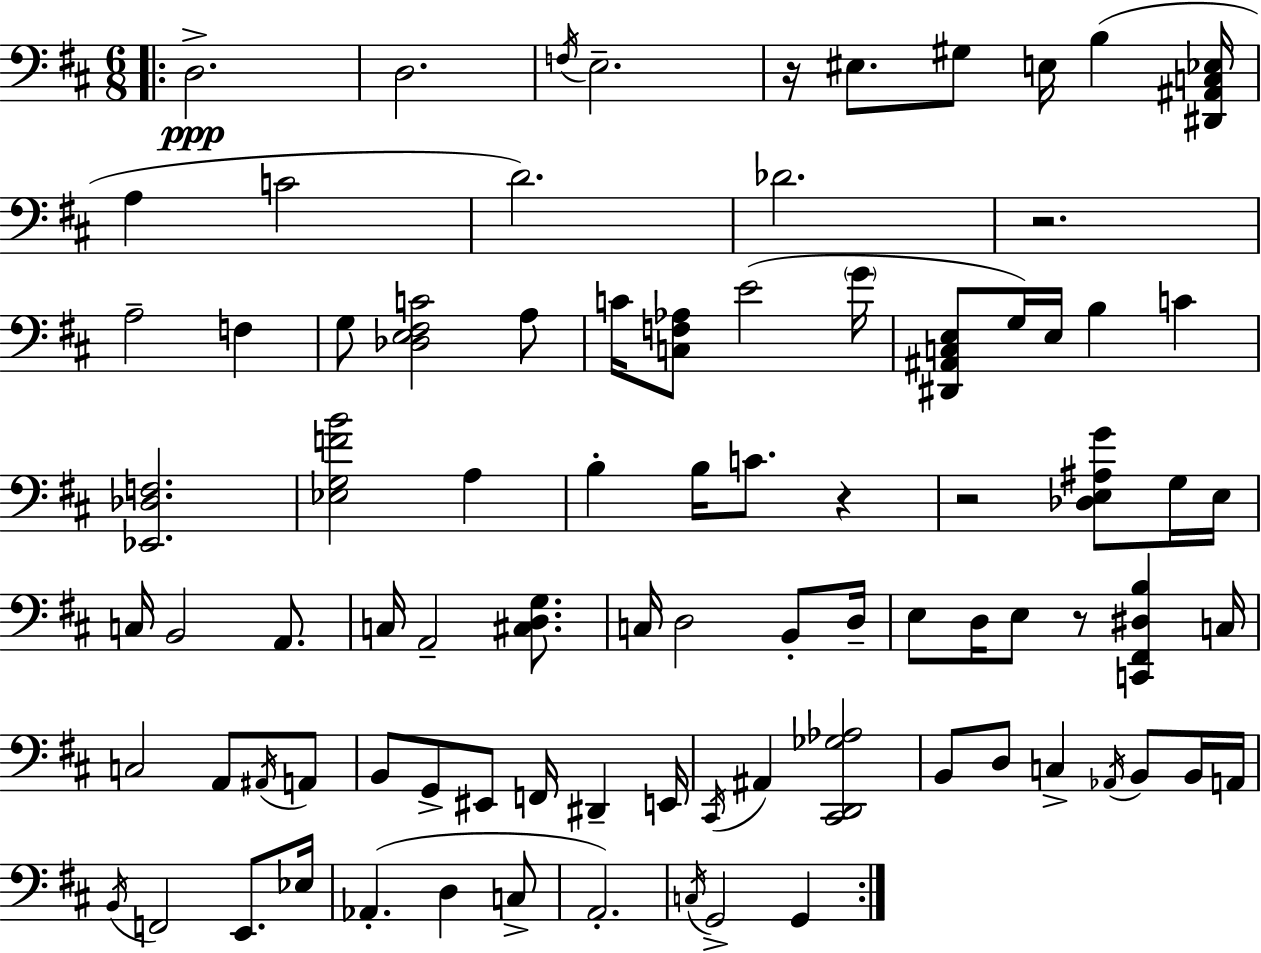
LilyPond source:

{
  \clef bass
  \numericTimeSignature
  \time 6/8
  \key d \major
  \repeat volta 2 { \bar ".|:" d2.->\ppp | d2. | \acciaccatura { f16 } e2.-- | r16 eis8. gis8 e16 b4( <dis, ais, c ees>16 | \break a4 c'2 | d'2.) | des'2. | r2. | \break a2-- f4 | g8 <des e fis c'>2 a8 | c'16 <c f aes>8 e'2( \parenthesize g'16 | <dis, ais, c e>8 g16) e16 b4 c'4 | \break <ees, des f>2. | <ees g f' b'>2 a4 | b4-. b16 c'8. r4 | r2 <des e ais g'>8 g16 e16 | \break c16 b,2 a,8. | c16 a,2-- <cis d g>8. | c16 d2 b,8-. d16-- | e8 d16 e8 r8 <c, fis, dis b>4 c16 | \break c2 a,8 \acciaccatura { ais,16 } a,8 | b,8 g,8-> eis,8 f,16 dis,4-- e,16 | \acciaccatura { cis,16 } ais,4 <cis, d, ges aes>2 | b,8 d8 c4-> \acciaccatura { aes,16 } b,8 b,16 a,16 | \break \acciaccatura { b,16 } f,2 e,8. ees16 | aes,4.-.( d4 c8-> | a,2.-.) | \acciaccatura { c16 } g,2-> g,4 | \break }
}